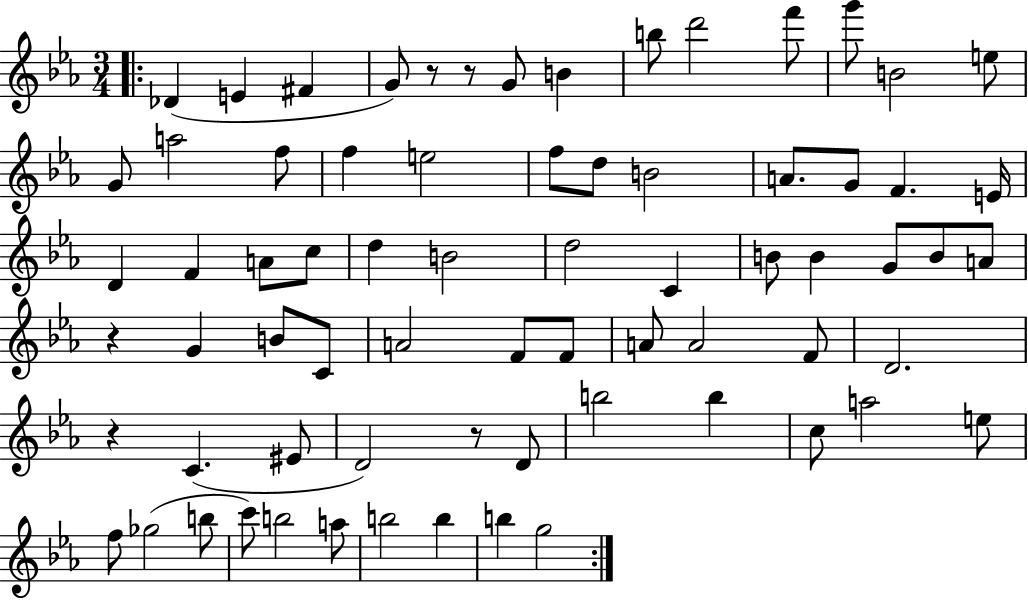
Db4/q E4/q F#4/q G4/e R/e R/e G4/e B4/q B5/e D6/h F6/e G6/e B4/h E5/e G4/e A5/h F5/e F5/q E5/h F5/e D5/e B4/h A4/e. G4/e F4/q. E4/s D4/q F4/q A4/e C5/e D5/q B4/h D5/h C4/q B4/e B4/q G4/e B4/e A4/e R/q G4/q B4/e C4/e A4/h F4/e F4/e A4/e A4/h F4/e D4/h. R/q C4/q. E#4/e D4/h R/e D4/e B5/h B5/q C5/e A5/h E5/e F5/e Gb5/h B5/e C6/e B5/h A5/e B5/h B5/q B5/q G5/h